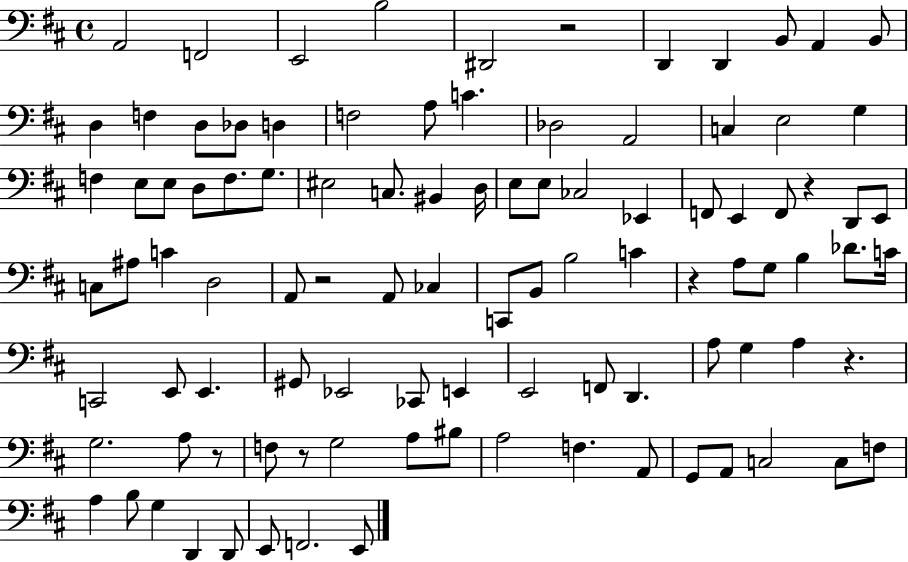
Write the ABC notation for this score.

X:1
T:
M:C
L:1/8
K:D clef=bass
A,,4 =F,,4 | E,,4 B,4 | ^D,,4 z4 | D,,2 D,,2 B,, A,,2 B,, |
D,2 =F,2 D, _D, =D,2 | =F,4 A, =C3 | _D,4 A,,4 | =C,2 E,4 G,2 |
=F,2 E, E, D, =F,3/2 G,3/2 | ^E,4 =C,3/2 ^B,,2 D,/2 | E, E, _C,4 _E,,2 | =F,, E,,2 =F,, z2 D,, E,, |
=C, ^A, =C2 D,4 | A,, z4 A,, _C,2 | =C,, B,, B,4 =C2 | z2 A, G, B,2 _D3/2 =C/2 |
=C,,4 E,, E,,3 | ^G,, _E,,4 _C,, =E,,2 | E,,4 =F,, D,,3 | A, G,2 A,2 z3 |
G,6 A, z | =F, z G,4 A, ^B, | A,4 =F,3 A,, | G,, A,, =C,4 =C, =F, |
A,2 B, G,2 D,,2 D,, | E,, =F,,6 E,, |]